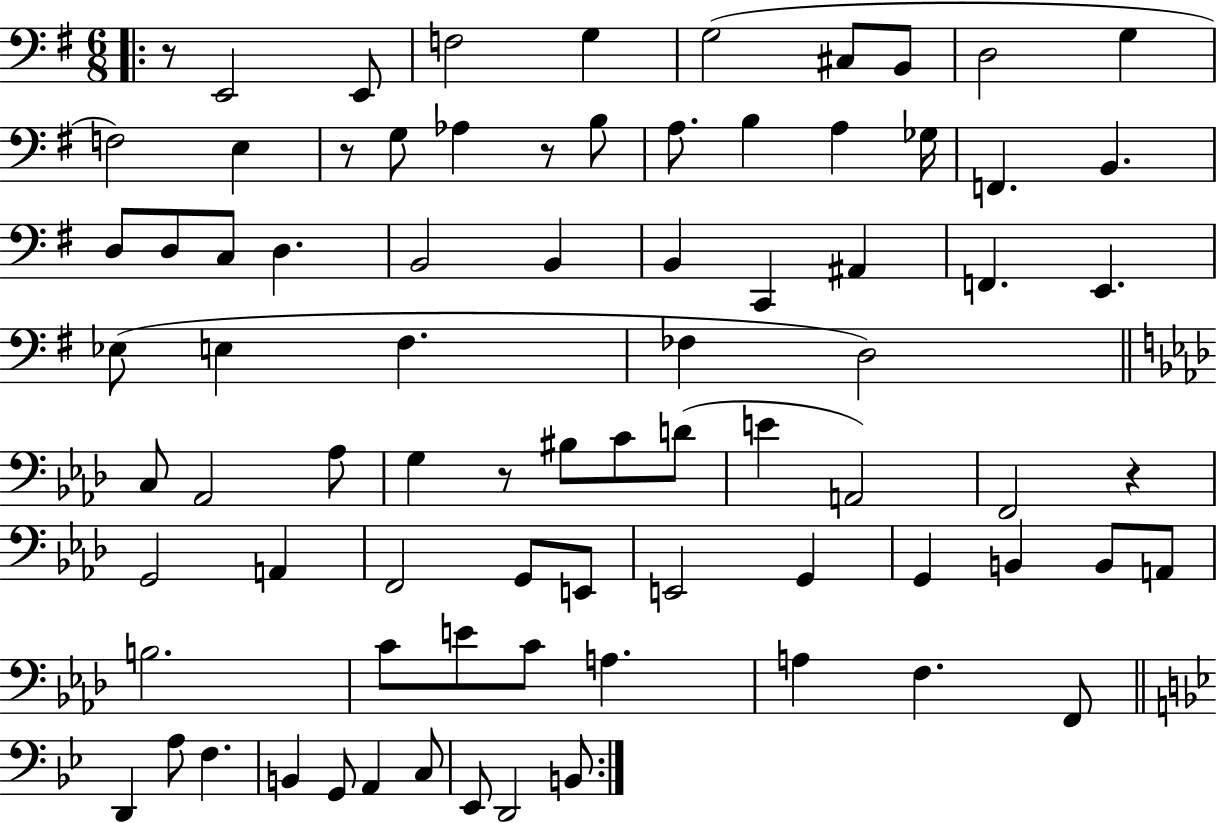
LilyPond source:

{
  \clef bass
  \numericTimeSignature
  \time 6/8
  \key g \major
  \repeat volta 2 { \bar ".|:" r8 e,2 e,8 | f2 g4 | g2( cis8 b,8 | d2 g4 | \break f2) e4 | r8 g8 aes4 r8 b8 | a8. b4 a4 ges16 | f,4. b,4. | \break d8 d8 c8 d4. | b,2 b,4 | b,4 c,4 ais,4 | f,4. e,4. | \break ees8( e4 fis4. | fes4 d2) | \bar "||" \break \key aes \major c8 aes,2 aes8 | g4 r8 bis8 c'8 d'8( | e'4 a,2) | f,2 r4 | \break g,2 a,4 | f,2 g,8 e,8 | e,2 g,4 | g,4 b,4 b,8 a,8 | \break b2. | c'8 e'8 c'8 a4. | a4 f4. f,8 | \bar "||" \break \key g \minor d,4 a8 f4. | b,4 g,8 a,4 c8 | ees,8 d,2 b,8 | }
}